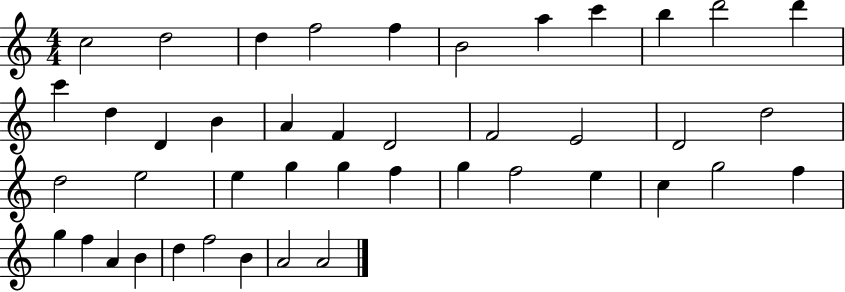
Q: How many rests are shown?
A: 0